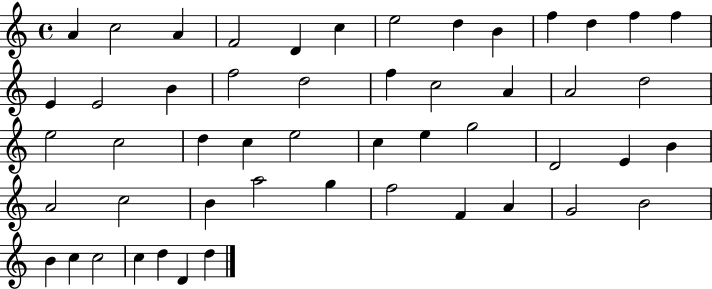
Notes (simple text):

A4/q C5/h A4/q F4/h D4/q C5/q E5/h D5/q B4/q F5/q D5/q F5/q F5/q E4/q E4/h B4/q F5/h D5/h F5/q C5/h A4/q A4/h D5/h E5/h C5/h D5/q C5/q E5/h C5/q E5/q G5/h D4/h E4/q B4/q A4/h C5/h B4/q A5/h G5/q F5/h F4/q A4/q G4/h B4/h B4/q C5/q C5/h C5/q D5/q D4/q D5/q